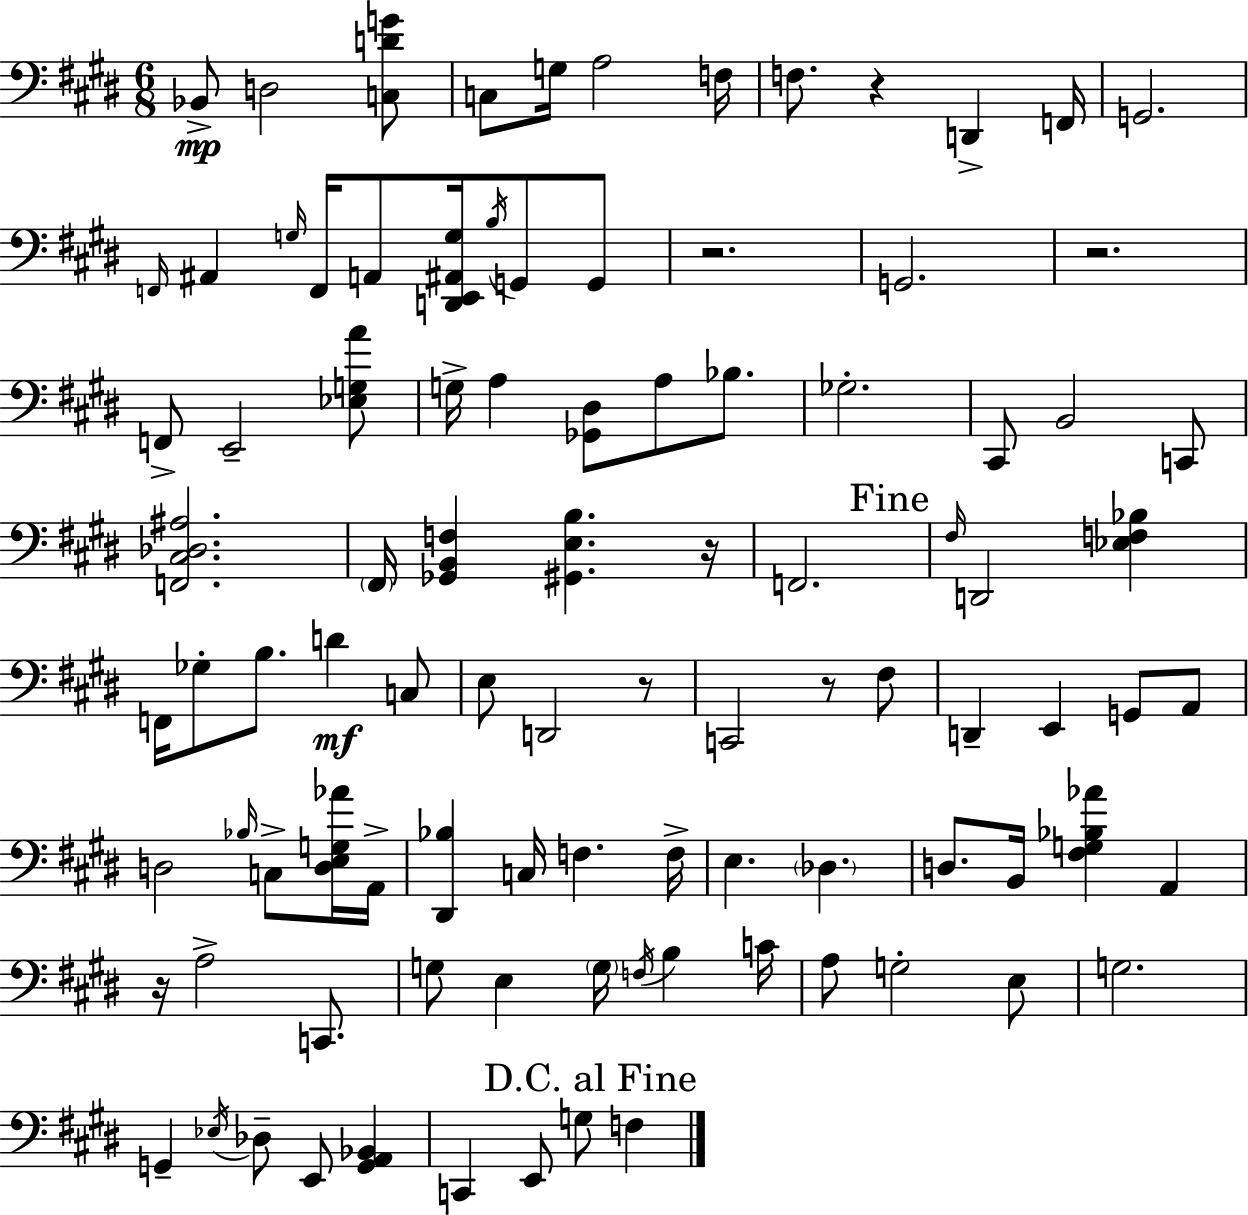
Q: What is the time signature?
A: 6/8